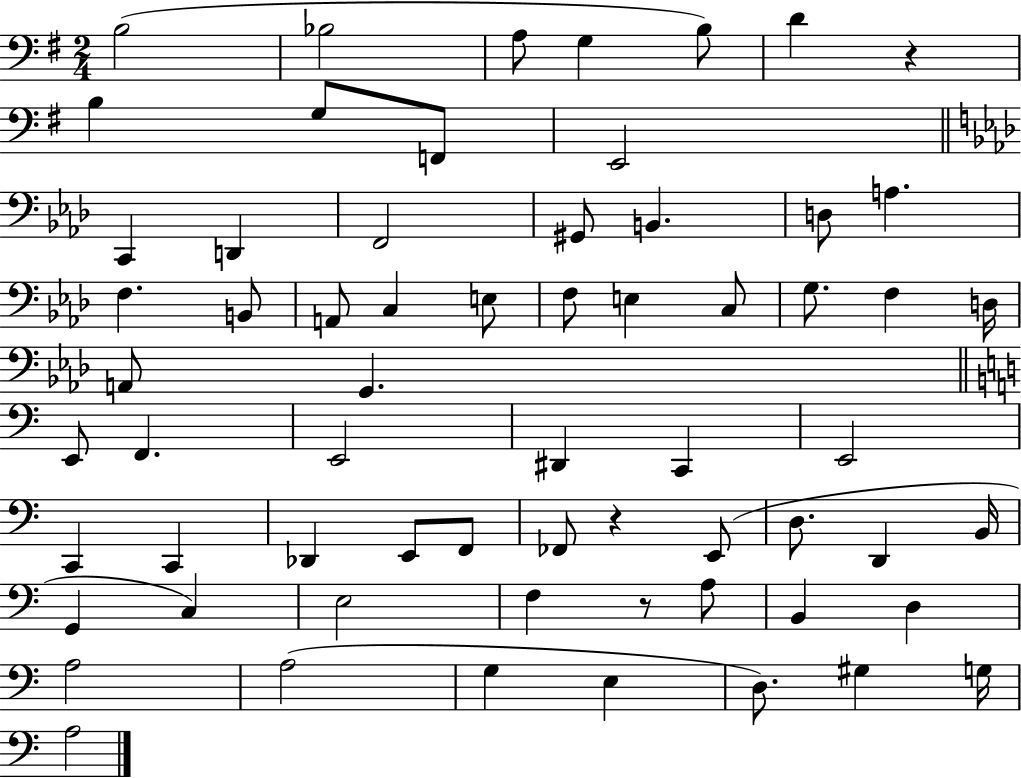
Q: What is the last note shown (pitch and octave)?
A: A3